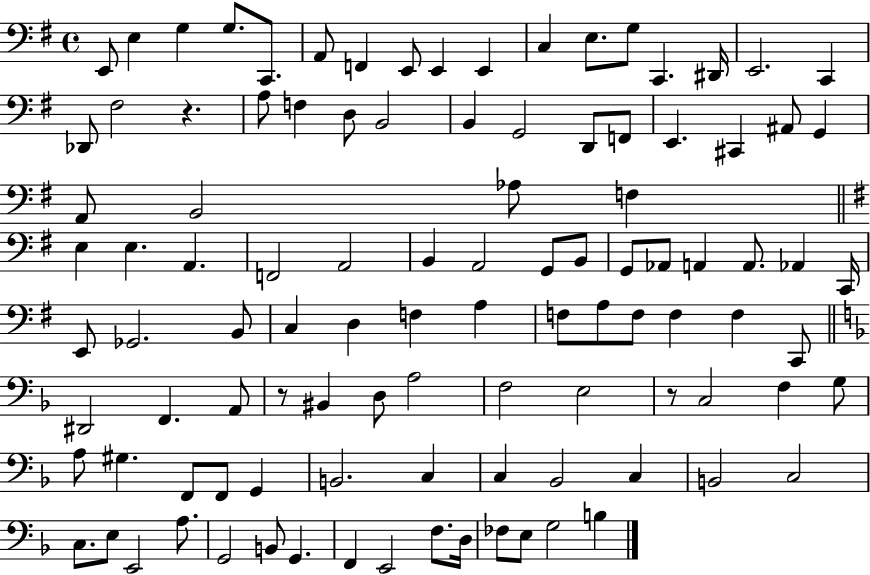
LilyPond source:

{
  \clef bass
  \time 4/4
  \defaultTimeSignature
  \key g \major
  e,8 e4 g4 g8. c,8. | a,8 f,4 e,8 e,4 e,4 | c4 e8. g8 c,4. dis,16 | e,2. c,4 | \break des,8 fis2 r4. | a8 f4 d8 b,2 | b,4 g,2 d,8 f,8 | e,4. cis,4 ais,8 g,4 | \break a,8 b,2 aes8 f4 | \bar "||" \break \key g \major e4 e4. a,4. | f,2 a,2 | b,4 a,2 g,8 b,8 | g,8 aes,8 a,4 a,8. aes,4 c,16 | \break e,8 ges,2. b,8 | c4 d4 f4 a4 | f8 a8 f8 f4 f4 c,8 | \bar "||" \break \key d \minor dis,2 f,4. a,8 | r8 bis,4 d8 a2 | f2 e2 | r8 c2 f4 g8 | \break a8 gis4. f,8 f,8 g,4 | b,2. c4 | c4 bes,2 c4 | b,2 c2 | \break c8. e8 e,2 a8. | g,2 b,8 g,4. | f,4 e,2 f8. d16 | fes8 e8 g2 b4 | \break \bar "|."
}